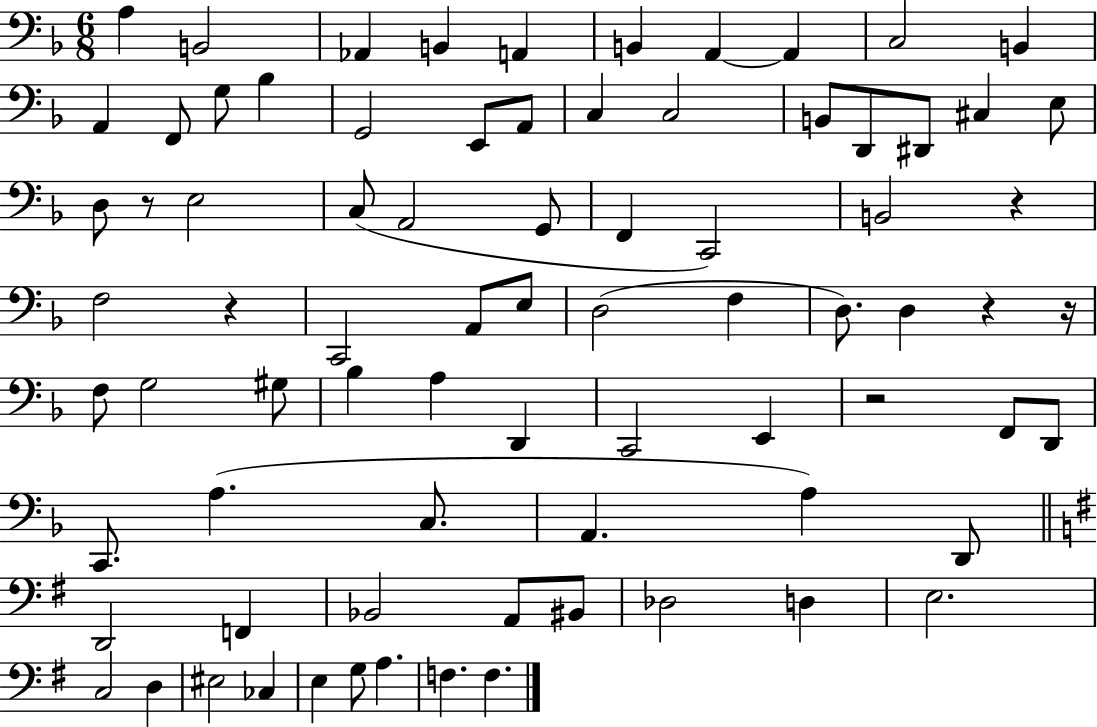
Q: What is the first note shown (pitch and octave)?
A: A3